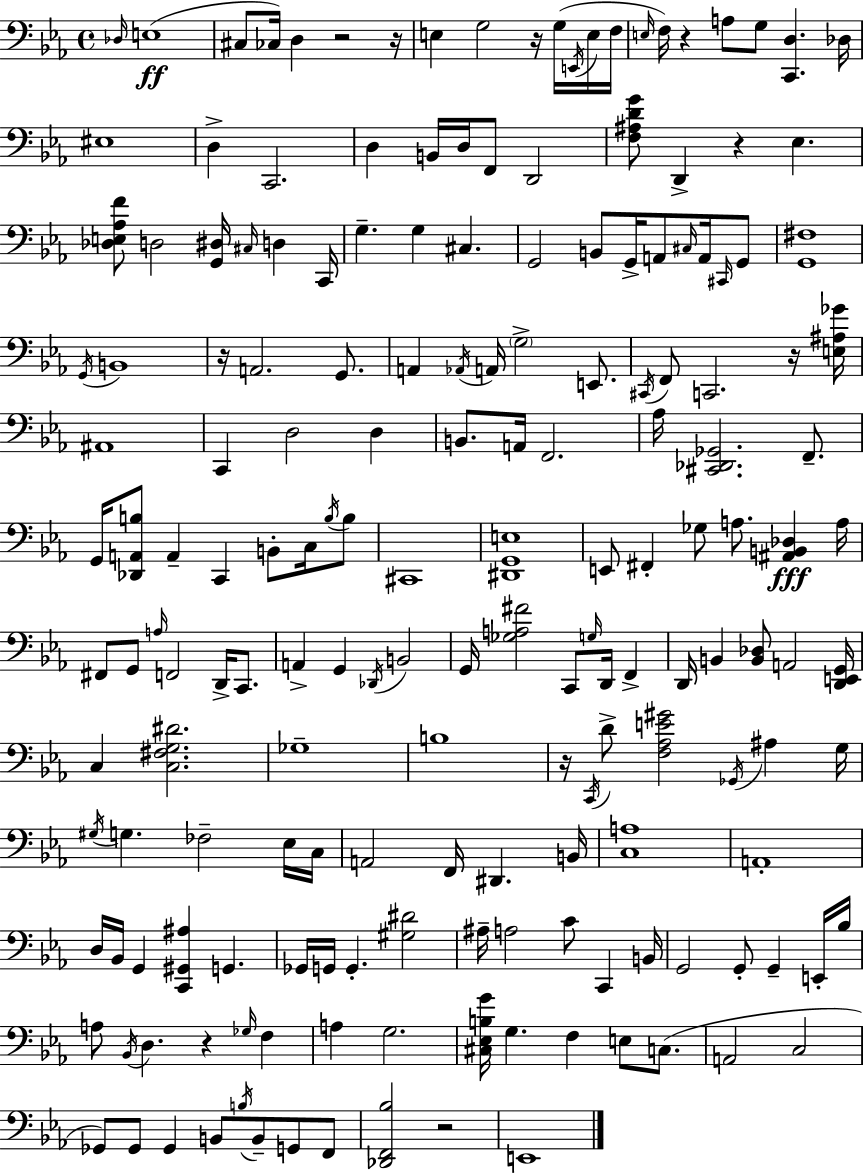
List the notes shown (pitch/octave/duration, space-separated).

{Db3/s} E3/w C#3/e Cb3/s D3/q R/h R/s E3/q G3/h R/s G3/s {E2/s} E3/s F3/s {E3/s} F3/s R/q A3/e G3/e [C2,D3]/q. Db3/s E#3/w D3/q C2/h. D3/q B2/s D3/s F2/e D2/h [F3,A#3,D4,G4]/e D2/q R/q Eb3/q. [Db3,E3,Ab3,F4]/e D3/h [G2,D#3]/s {C#3/s} D3/q C2/s G3/q. G3/q C#3/q. G2/h B2/e G2/s A2/e {C#3/s} A2/s {C#2/s} G2/e [G2,F#3]/w {G2/s} B2/w R/s A2/h. G2/e. A2/q {Ab2/s} A2/s G3/h E2/e. {C#2/s} F2/e C2/h. R/s [E3,A#3,Gb4]/s A#2/w C2/q D3/h D3/q B2/e. A2/s F2/h. Ab3/s [C#2,Db2,Gb2]/h. F2/e. G2/s [Db2,A2,B3]/e A2/q C2/q B2/e C3/s {B3/s} B3/e C#2/w [D#2,G2,E3]/w E2/e F#2/q Gb3/e A3/e. [A#2,B2,Db3]/q A3/s F#2/e G2/e {A3/s} F2/h D2/s C2/e. A2/q G2/q {Db2/s} B2/h G2/s [Gb3,A3,F#4]/h C2/e {G3/s} D2/s F2/q D2/s B2/q [B2,Db3]/e A2/h [D2,E2,G2]/s C3/q [C3,F#3,G3,D#4]/h. Gb3/w B3/w R/s {C2/s} D4/e [F3,Ab3,E4,G#4]/h {Gb2/s} A#3/q G3/s {G#3/s} G3/q. Fb3/h Eb3/s C3/s A2/h F2/s D#2/q. B2/s [C3,A3]/w A2/w D3/s Bb2/s G2/q [C2,G#2,A#3]/q G2/q. Gb2/s G2/s G2/q. [G#3,D#4]/h A#3/s A3/h C4/e C2/q B2/s G2/h G2/e G2/q E2/s Bb3/s A3/e {Bb2/s} D3/q. R/q {Gb3/s} F3/q A3/q G3/h. [C#3,Eb3,B3,G4]/s G3/q. F3/q E3/e C3/e. A2/h C3/h Gb2/e Gb2/e Gb2/q B2/e {B3/s} B2/e G2/e F2/e [Db2,F2,Bb3]/h R/h E2/w